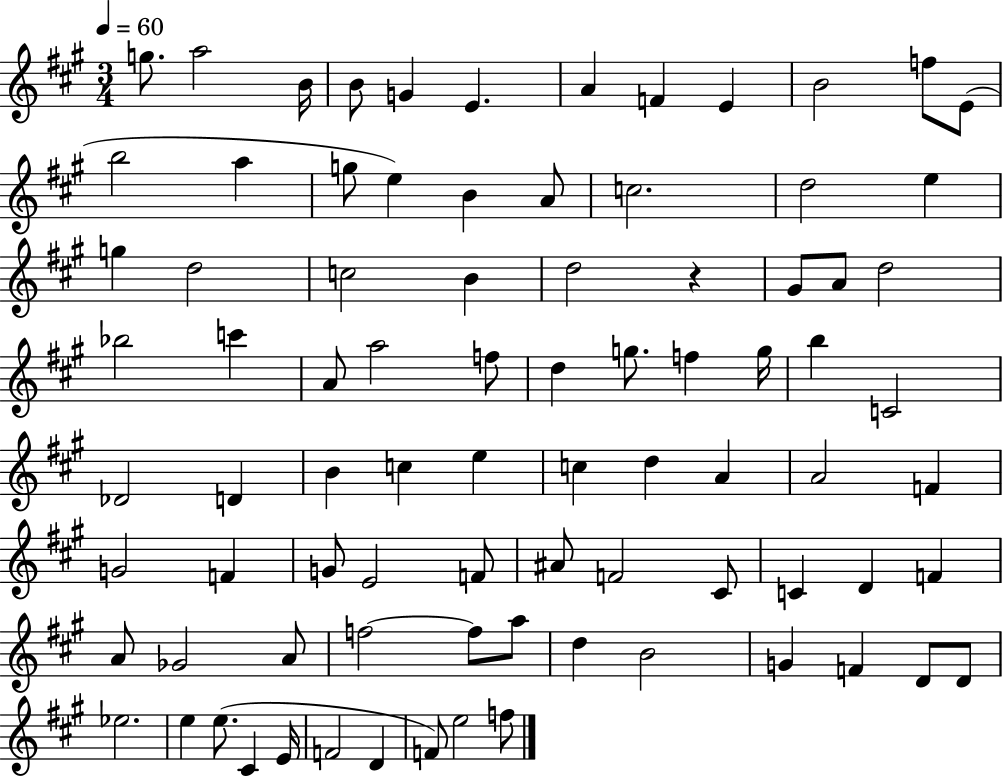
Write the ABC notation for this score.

X:1
T:
M:3/4
L:1/8
Q:1/4=60
K:A
=g3/2 a4 B/2 | B =G2 E3 | A2 =F2 E2 | B4 =f (E |
b4 a2 | =g e2) B2 A | =c6 | d4 e2 |
=g2 d4 | =c4 B2 | d4 z2 | G A d4 |
_b4 =c'2 | A a4 =f | d2 =g3/2 =f2 =g/2 | b2 =C4 |
_D4 =D2 | B2 =c2 e2 | =c2 d2 A2 | A4 =F2 |
=G4 =F2 | =G E4 =F | ^A =F4 C | =C2 D2 =F2 |
A _G4 A | =f4- =f a | d2 B4 | =G2 =F2 D D |
_e6 | e2 (e3/2 C2 E/2 | =F4 D2 | =F) e4 =f |]